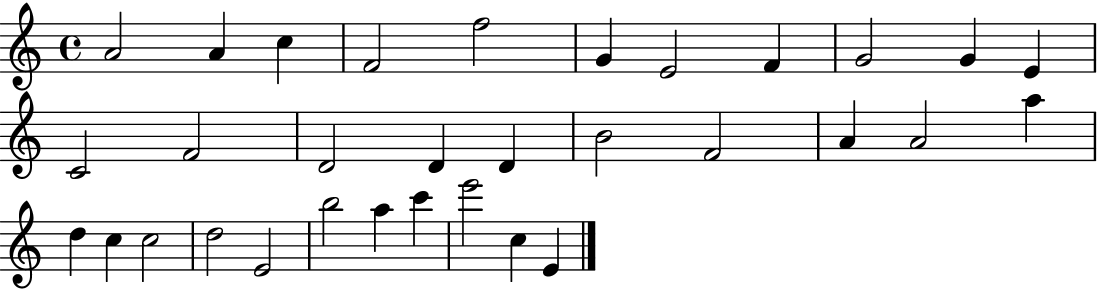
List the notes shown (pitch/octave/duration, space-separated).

A4/h A4/q C5/q F4/h F5/h G4/q E4/h F4/q G4/h G4/q E4/q C4/h F4/h D4/h D4/q D4/q B4/h F4/h A4/q A4/h A5/q D5/q C5/q C5/h D5/h E4/h B5/h A5/q C6/q E6/h C5/q E4/q